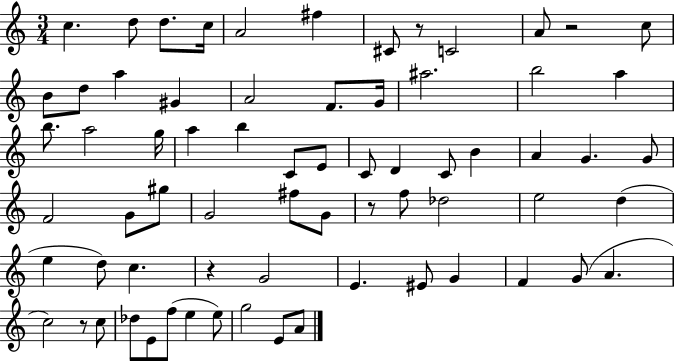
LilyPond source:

{
  \clef treble
  \numericTimeSignature
  \time 3/4
  \key c \major
  c''4. d''8 d''8. c''16 | a'2 fis''4 | cis'8 r8 c'2 | a'8 r2 c''8 | \break b'8 d''8 a''4 gis'4 | a'2 f'8. g'16 | ais''2. | b''2 a''4 | \break b''8. a''2 g''16 | a''4 b''4 c'8 e'8 | c'8 d'4 c'8 b'4 | a'4 g'4. g'8 | \break f'2 g'8 gis''8 | g'2 fis''8 g'8 | r8 f''8 des''2 | e''2 d''4( | \break e''4 d''8) c''4. | r4 g'2 | e'4. eis'8 g'4 | f'4 g'8( a'4. | \break c''2) r8 c''8 | des''8 e'8 f''8( e''4 e''8) | g''2 e'8 a'8 | \bar "|."
}